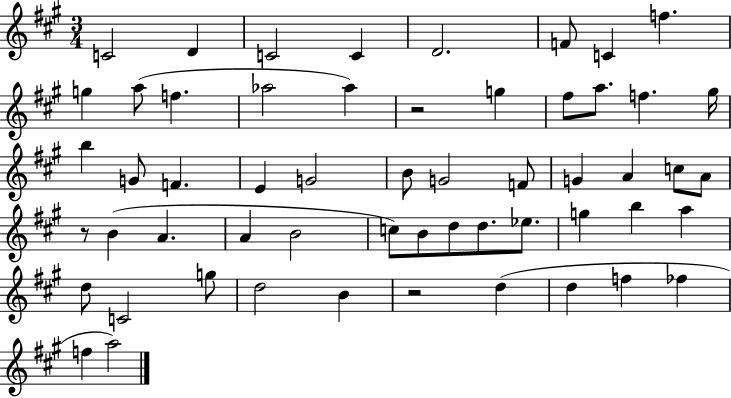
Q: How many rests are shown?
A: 3